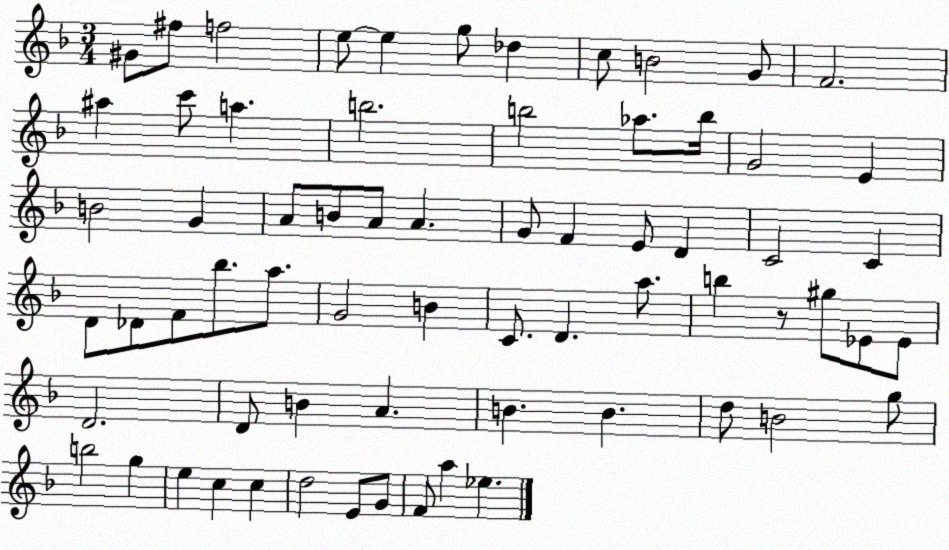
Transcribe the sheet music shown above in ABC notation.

X:1
T:
M:3/4
L:1/8
K:F
^G ^f =f4 | e- e2 g _d2 | c =B4 G | F6 |
^a2 c' =a3 | =b6 | =b4 _a3/2 =b/2 | G4 E2 |
=B4 G2 | A =B A A3 | G F2 E D2 | C4 C2 |
D _D F b3/2 a3/2 | G4 =B2 | C3/2 D3 a3/2 | =b2 z ^g _E _E |
D6 | D =B2 A3 | =B3 =B3 | d =B4 g |
=b4 g2 | e2 c2 c2 | d4 E G | F a2 _e3 |]